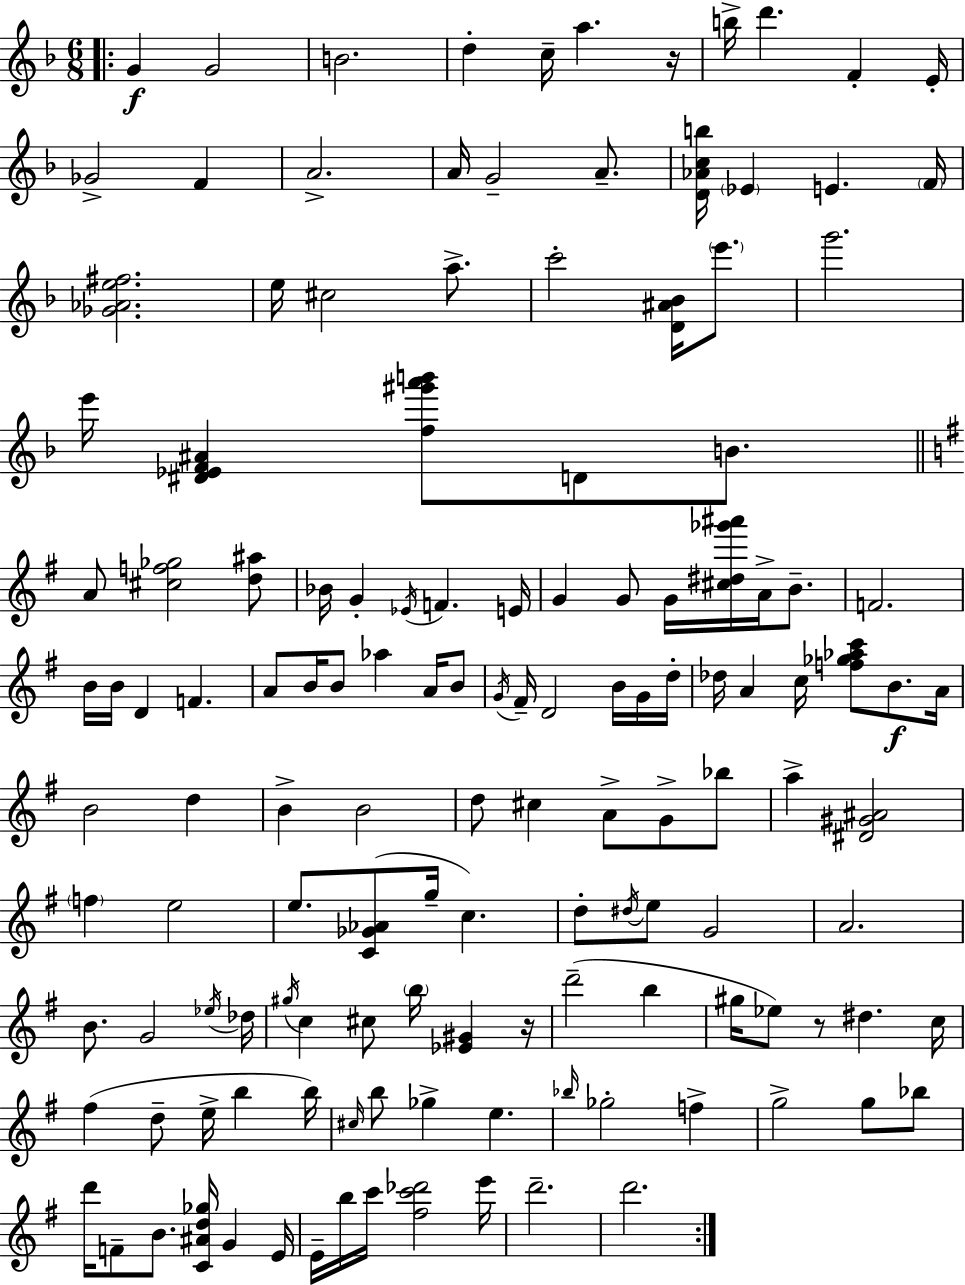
X:1
T:
M:6/8
L:1/8
K:Dm
|: !f!G2 G4 | =B6 | .d2 !tenuto!c/2 a3 z/2 | !accent!=b/2 d'3 .F2 .E/2 |
!accent!_G4 F2 | !accent!A6 | A/2 !tenuto!G4 !tenuto!A3/2 | [D_Ac=b]/2 _E2 =E3 F/2 |
[_G_Ae^f]6 | e/2 ^c4 !accent!a3/2 | .c'4 [D^AB]/2 e'3/2 | g'6 |
e'/2 [^D_EF^A]2 [f^g'=a'=b'] =D =B3/2 ||
K:G
A [^c=f_g]4 [d^a] | _B/2 .G2 {/_E/2} =F3 =E/2 | G2 G G/2 [^c^d_g'^a']/2 !accent!=A/2 !tenuto!B3/2 | =F6 |
B/2 B/2 D2 =F3 | A B/2 B _a2 =A/2 B | {/G/2} !tenuto!F/2 D4 B/2 G/2 .d/2 | _d/2 A2 c/2 [=f_g_ac'] !f!B3/2 =A/2 |
B4 d2 | !accent!B2 B4 | d ^c2 !accent!A !accent!G _b | !accent!a2 [^D^G^A]4 |
=f2 e4 | e3/2 ([C_G_A] !tenuto!=g/2 c3) | .d {/^d/2} e G4 | A6 |
B3/2 G4 {/_e/2} _d/2 | {/^g/2} c2 ^c b/2 [_E^G]2 z/2 | (!tenuto!d'4 b2 | ^g/2 _e) z ^d3 c/2 |
(f2 !tenuto!d !accent!e/2 b2 b/2) | {^c/2} b !accent!_g2 e3 | {_b/2} ._g4 !accent!=f2 | !accent!g4 g _b |
d'/2 !tenuto!=F B3/2 [C^Ad_g]/2 =G2 E/2 | !tenuto!E/2 b/2 c'/2 [fc'_d']4 e'/2 | !tenuto!d'6 | d'6 :|